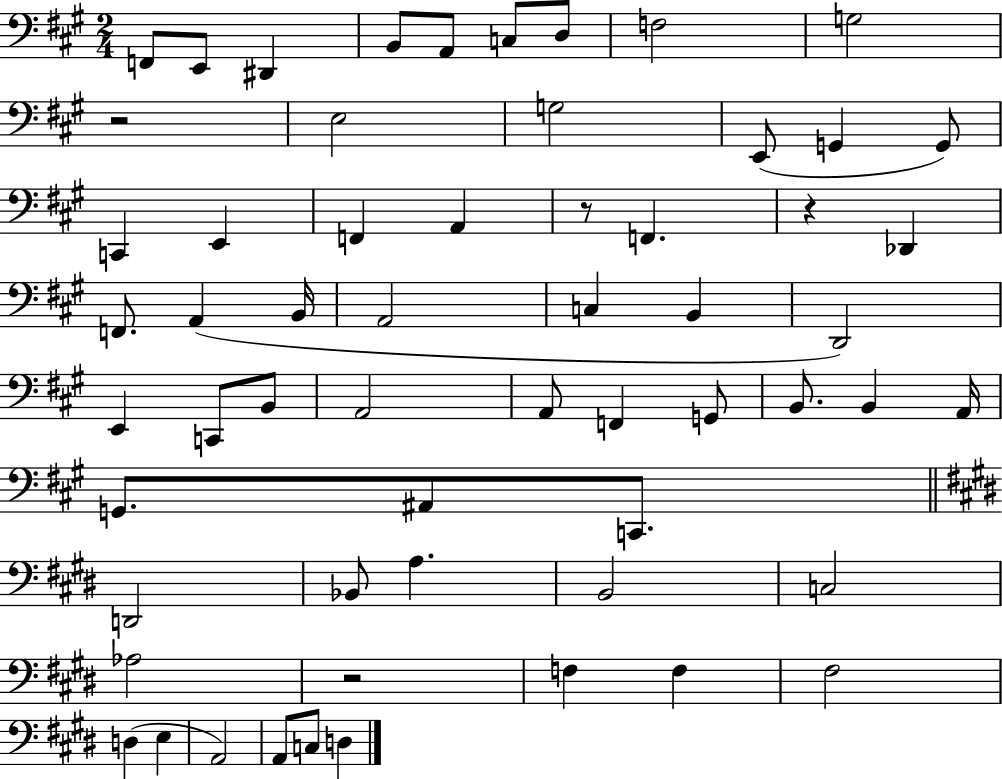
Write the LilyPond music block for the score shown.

{
  \clef bass
  \numericTimeSignature
  \time 2/4
  \key a \major
  f,8 e,8 dis,4 | b,8 a,8 c8 d8 | f2 | g2 | \break r2 | e2 | g2 | e,8( g,4 g,8) | \break c,4 e,4 | f,4 a,4 | r8 f,4. | r4 des,4 | \break f,8. a,4( b,16 | a,2 | c4 b,4 | d,2) | \break e,4 c,8 b,8 | a,2 | a,8 f,4 g,8 | b,8. b,4 a,16 | \break g,8. ais,8 c,8. | \bar "||" \break \key e \major d,2 | bes,8 a4. | b,2 | c2 | \break aes2 | r2 | f4 f4 | fis2 | \break d4( e4 | a,2) | a,8 c8 d4 | \bar "|."
}